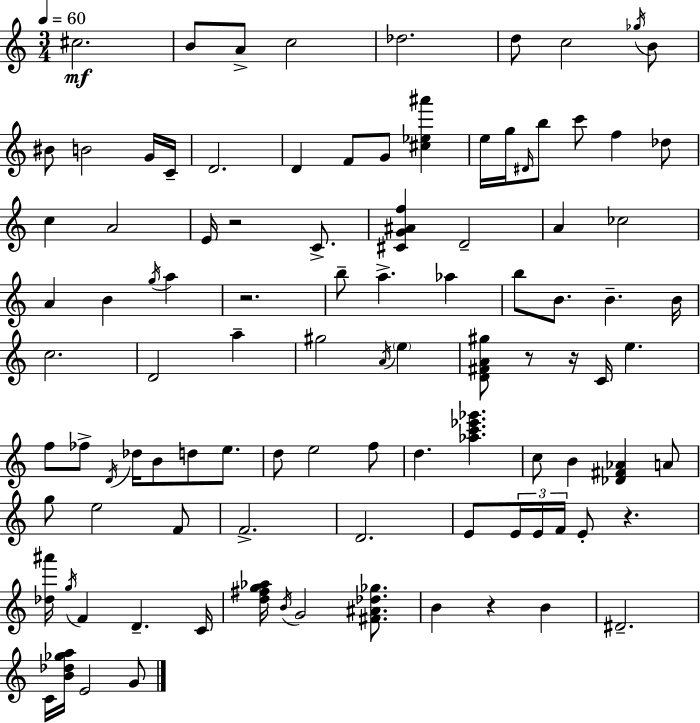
X:1
T:
M:3/4
L:1/8
Q:1/4=60
K:C
!mf!^c6 | B !accent!A c4 | _d6 | d c4 {/_g/2} B |
^B =B4 G/2 !tenuto!C/2 | D6 | D2 F G [^c_e^a']2 | e/2 g/2 {^D/2} b c' f2 _d |
c2 A4 | E/2 z4 !accent!C3/2 | [^CG^Af]2 !tenuto!D4 | A2 _c4 |
A2 B2 {/g/2} a2 | z6 | !tenuto!b !accent!a3 _a2 | b B3/2 !tenuto!B3 B/2 |
c6 | D4 !tenuto!a2 | ^g4 {/A/2} e2 | [D^FA^g] z z/2 C/2 e3 |
f !accent!_f {/D/2} _d/2 B =d e3/2 | d e4 f | d3 [_ac'_e'_g']3 | c B2 [_D^F_A]2 =A |
g e4 F | !accent!F6 | D6 | E (3E/2 E/2 F/2 .E z3 |
[_d^a']/2 {/g/2} F2 !tenuto!=D3 C/2 | [d^fg_a]/2 {/B/2} G4 [^F^A_d_g]3/2 | B2 z2 B2 | !tenuto!^D6 |
C/2 [B_d_ga]/2 E4 =G |]